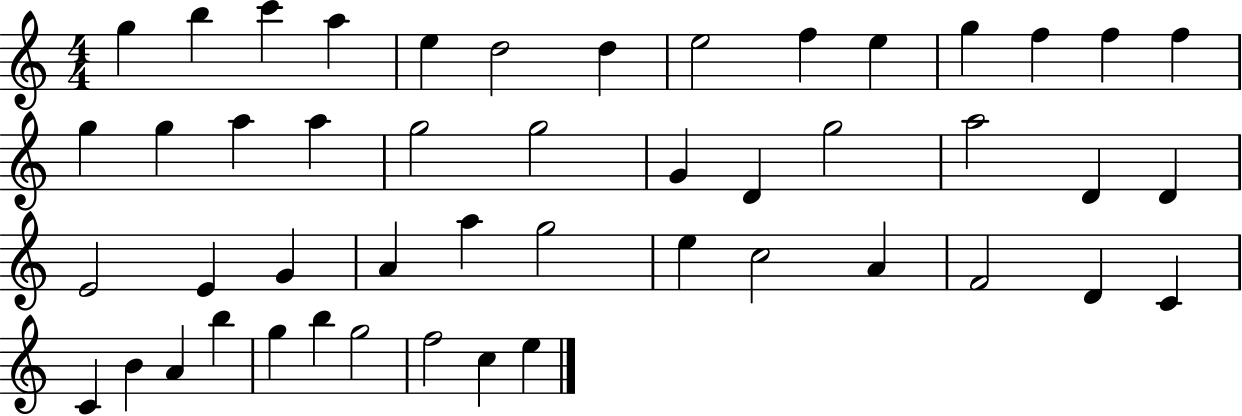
X:1
T:
M:4/4
L:1/8
K:C
g2 b2 c'2 a2 | e2 d4 d2 | e4 f2 e2 | g2 f2 f2 f2 |
g2 g2 a2 a2 | g4 g4 | G2 D2 g4 | a4 D2 D2 |
E4 E2 G2 | A2 a2 g4 | e2 c4 A2 | F4 D2 C2 |
C2 B2 A2 b2 | g2 b2 g4 | f4 c2 e2 |]